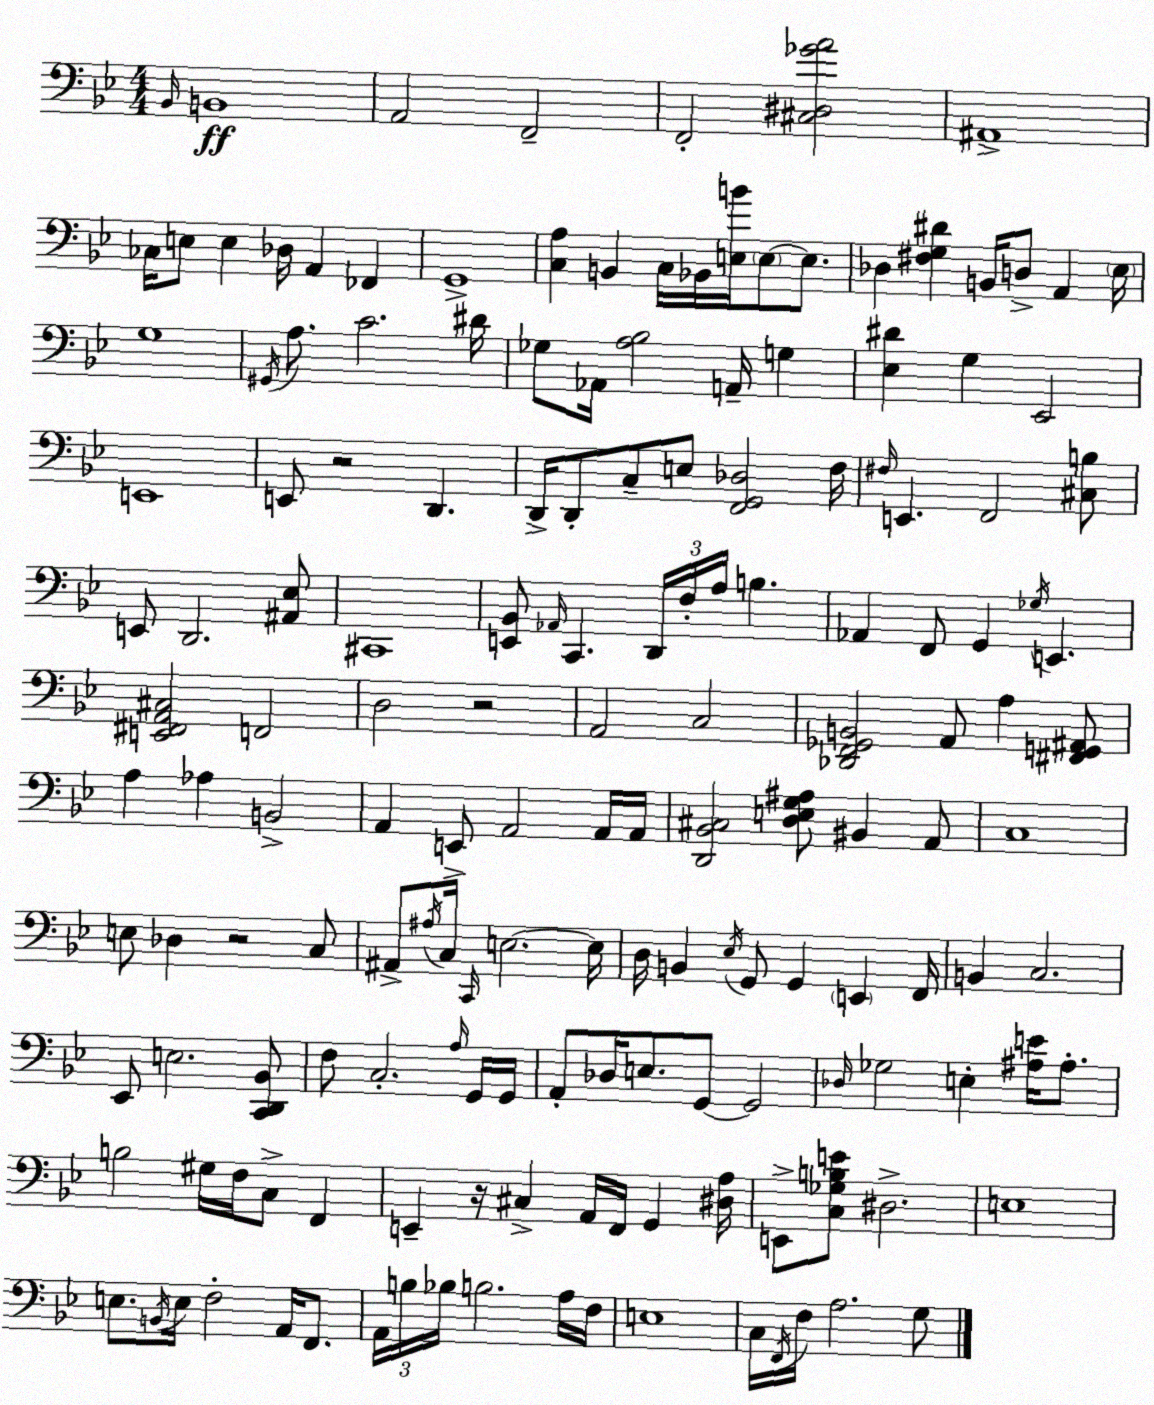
X:1
T:
M:4/4
L:1/8
K:Gm clef=bass
{B,,/2} !ff!=B,,8 | A,,4 !tenuto!F,,4 | .F,,4 [^C,^D,_GA]4 | !accent!^A,,8 |
_C,/2 =E, =E,2 _D,/2 A,,2 _F,,2 | !accent!G,,8 | [C,A,]2 =B,,2 C,/2 _B,,/2 [=E,=B]/2 =E,- =E,3/2 | _D,2 [^F,G,^D]2 =B,,/2 !accent!=D, A,,2 E,/2 |
G,8 | {/^G,,/2} A,3/2 C6 ^D/2 | _G, _A,,/2 [=A,B,]4 !tenuto!=A,,/2 =G,2 | [E,^D]2 G,2 E,,4 |
=E,,8 | =E,, z4 D,,3 | !accent!D,,/2 .D,, !tenuto!C, =E, [F,,G,,_D,]4 F,/2 | {^F,/2} =E,,3 =F,,4 [^C,=B,] |
=E,, D,,6 [^A,,_E,] | ^C,,8 | [=E,,B,,] {_A,,/2} C,,3 (3D,,/2 .F,/2 =A,/2 =B,3 | _A,,2 F,, G,,2 {/_G,/2} =E,,3 |
[=E,,^F,,A,,^C,]4 =F,,4 | D,4 z4 | A,,4 C,4 | [_D,,F,,_G,,=B,,]4 A,, A,2 [^F,,=G,,^A,,] |
A,2 _A,2 !accent!=B,,4 | A,,2 !accent!=E,, A,,4 A,,/2 A,,/2 | [D,,B,,^C,]4 [D,=E,G,^A,] ^B,,2 =A,, | C,8 |
=E, _D,2 z4 C, | !accent!^A,, {/^A,/2} C,/2 {C,,/2} =E,6- =E,/2 | D,/2 =B,,2 {/E,/2} G,, G,,2 =E,,2 F,,/2 | =B,,2 C,6 |
E,, =E,6 [C,,D,,B,,] | F, .C,6 {A,/2} G,,/2 G,,/2 | .A,, _D,/2 =E,3/2 G,,- G,,4 | {_D,/2} _G,4 .=E,2 [^A,=E]/2 .^A,3/2 |
=B,4 ^G,/2 F,/2 !accent!C, F,,2 | !tenuto!=E,,2 z/2 !accent!^C,2 A,,/2 F,,/2 G,,2 [^D,A,]/2 | !accent!=E,, [C,_G,=B,=E] !accent!^D,6 | =E,8 |
=E,3/2 {/=B,,/2} =E,/2 .F,4 A,,/2 F,,3/2 | (3A,,/2 =B,/2 _B,/2 =B,6 A,/2 F,/2 | =E,8 | C,/2 {/F,,/2} F,/2 A,6 G, |]